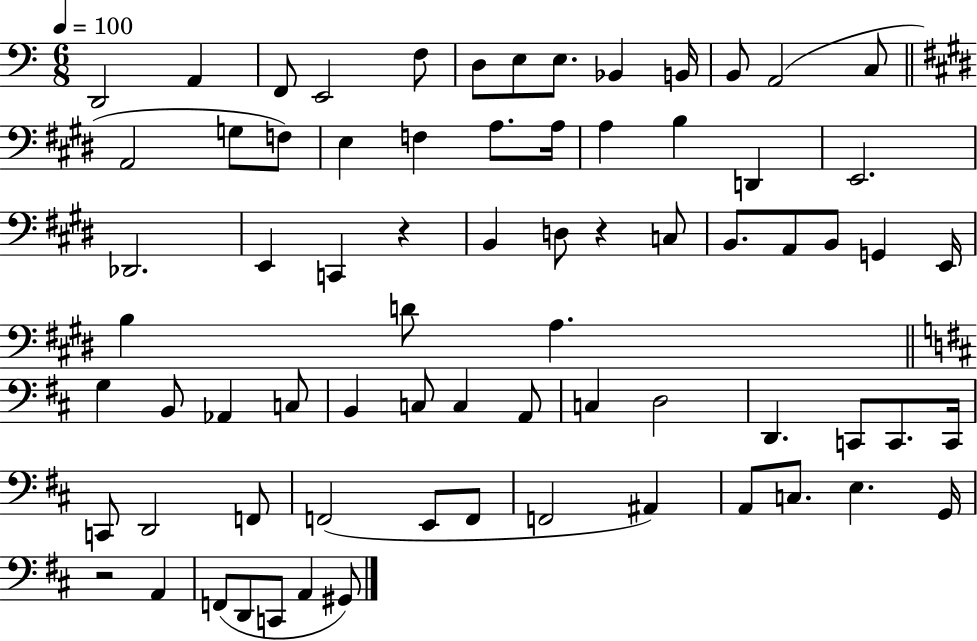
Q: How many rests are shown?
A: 3